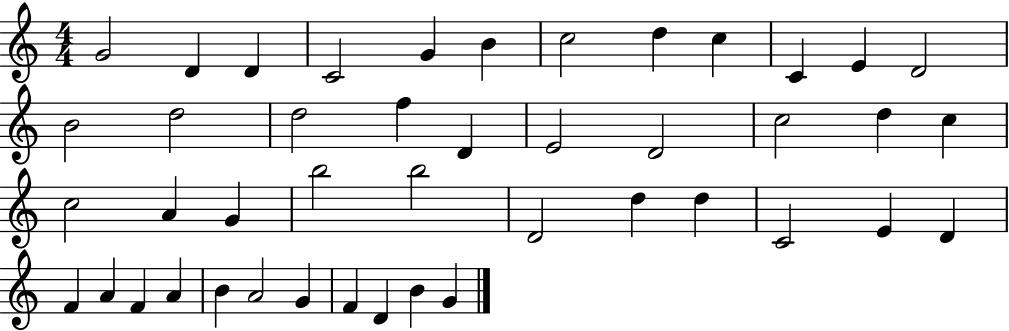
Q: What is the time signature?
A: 4/4